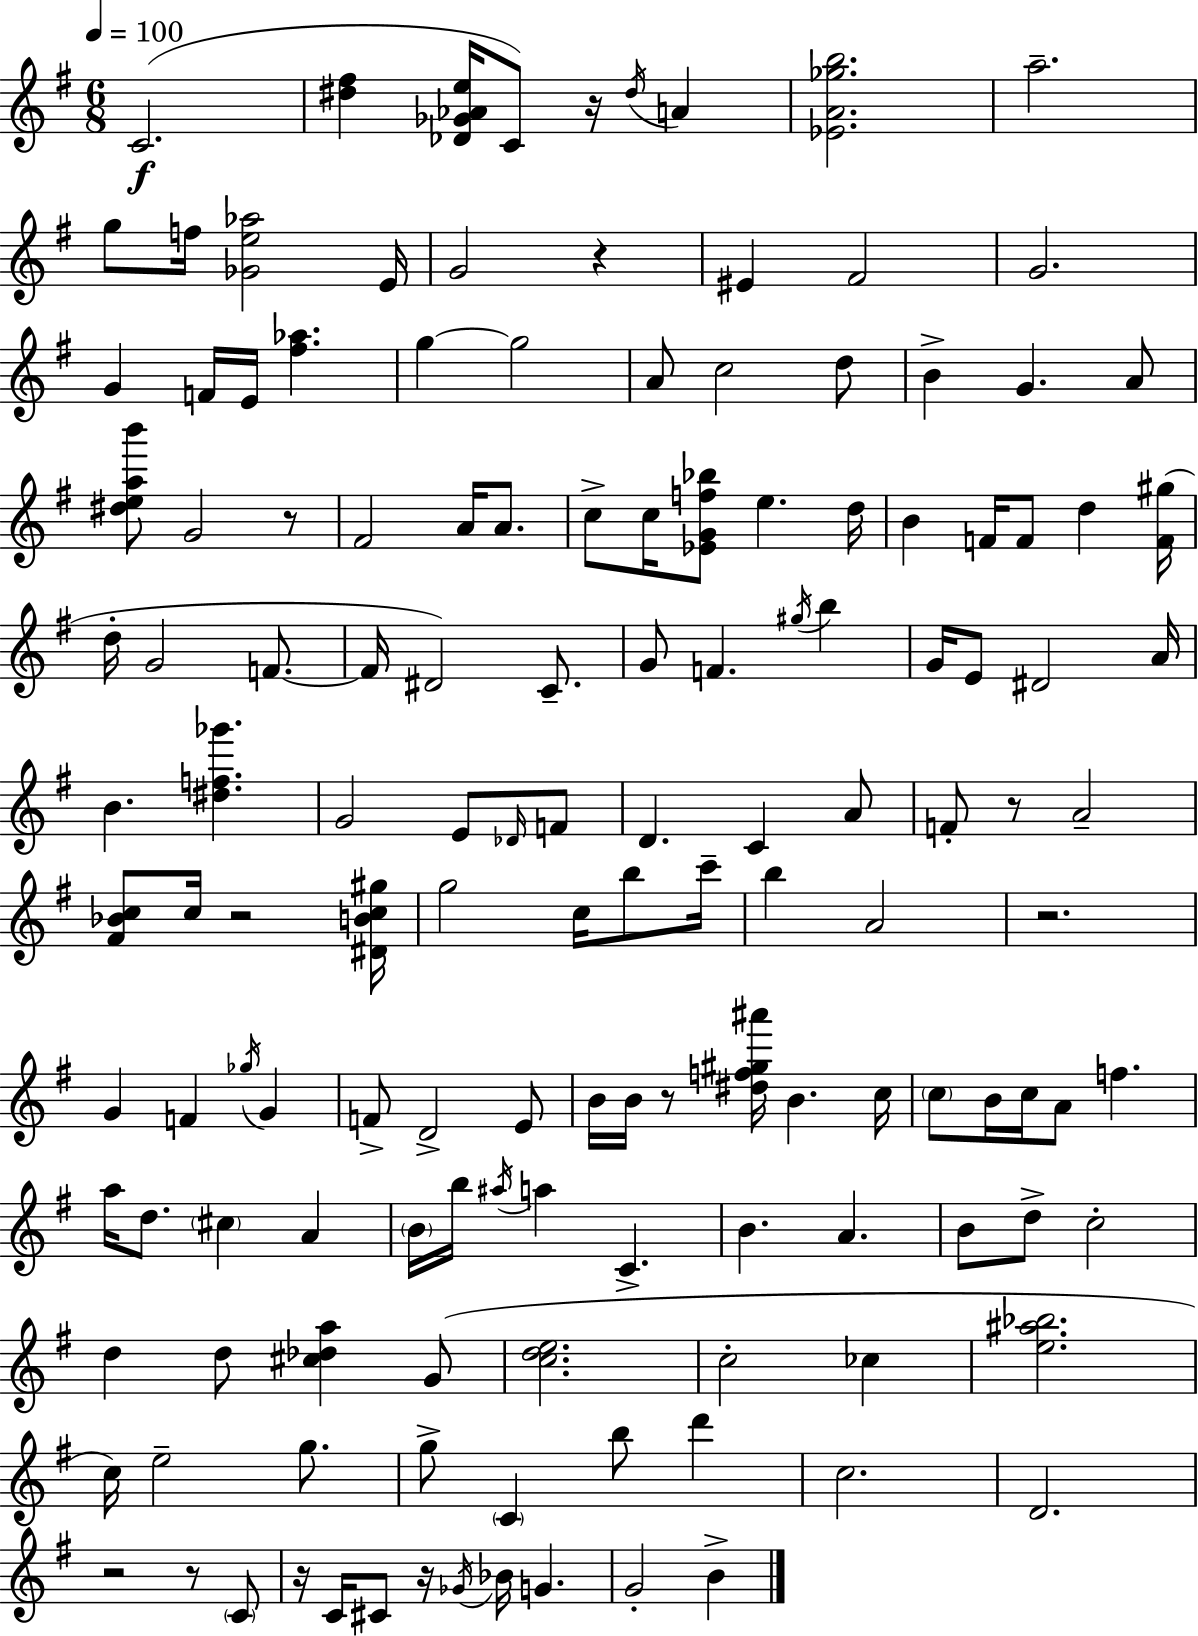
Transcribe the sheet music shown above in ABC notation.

X:1
T:
M:6/8
L:1/8
Q:1/4=100
K:Em
(!f!C6 | [^df]2 [_D_G_Ae]/2 C) z/2 {/^d/2} =A2 | [_EA_gb]6 | !tenuto!a6 |
g =f/2 [_Ge_a]4 E/2 | G4 z2 | ^E2 F4 | G6 |
G2 =F/2 E/2 [^f_a]3 | g2- g4 | A c4 d | !accent!B2 G3 A |
[^deab'] G4 z | F4 A/2 A3/2 | !accent!c c/2 [_EG=f_b] =e3 d/2 | B2 =F/2 =F d2 ([=F^g]/2 |
.d/2 G4 =F3/2- | =F/2 ^D4) !tenuto!C3/2 | G =F3 {/^g/2} b2 | G/2 E ^D4 A/2 |
B3 [^d=f_g']3 | G4 E {_D/2} =F | D3 C2 A | .=F z !tenuto!A4 |
[F_Bc] c/2 z4 [^D=Bc^g]/2 | g4 c/2 b !tenuto!c'/2 | b2 A4 | z6 |
G2 =F2 {/_g/2} =G2 | !accent!=F !accent!D4 E | B/2 B/2 z [^d=f^g^a']/2 B3 c/2 | c B/2 c/2 A =f3 |
a/2 d3/2 ^c2 A2 | B/2 b/2 {/^a/2} =a2 !accent!C3 | B3 A3 | B !accent!d .c4 |
d2 d [^c_da]2 (G | [cde]6 | .c4 _c2 | [e^a_b]6 |
c/2) !tenuto!e4 g3/2 | !accent!g C2 b d'2 | c6 | D6 |
z4 z C | z/2 C/2 ^C z/2 {/_G/2} _B/2 =G3 | .G4 !accent!B2 |]